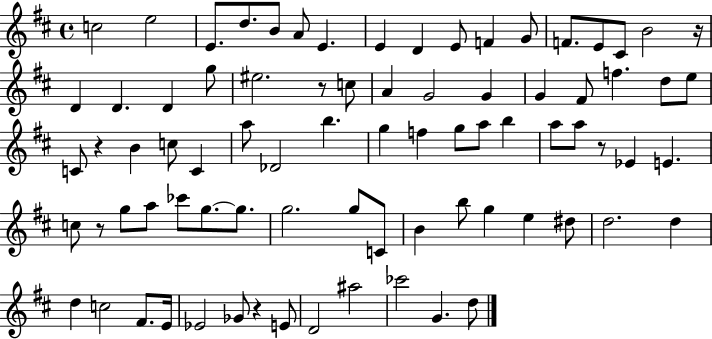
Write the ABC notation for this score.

X:1
T:
M:C
L:1/8
K:D
=c4 e4 | E3/2 d3/2 B A E3 | E2 D2 E =F2 G | =F3/2 E C B4 z/2 |
D2 D3 D2 g | ^e6 z =c | A2 G4 G2 | G2 F =f3 d e |
=C z2 B2 =c =C2 | a _D4 b3 | g2 =f2 g a b2 | a a z _E2 =E3 |
=c z g a _c' g3/2- g3/2 | g6 g =C | B2 b g2 e2 ^d | d6 d2 |
d2 =c4 F3/2 E/2 | _E4 _G z2 =E | D4 ^a4 | _c'4 G3 d |]